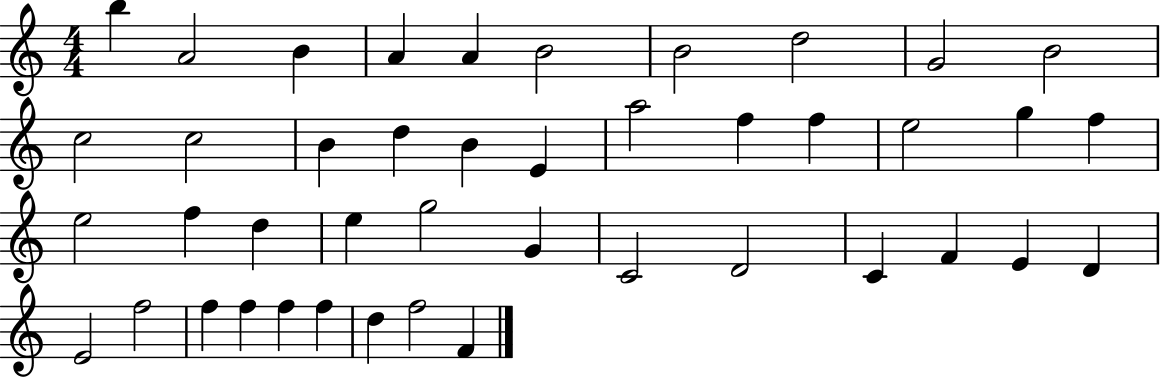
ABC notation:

X:1
T:
M:4/4
L:1/8
K:C
b2 A4 B2 | A2 A2 B4 | B4 d4 | G4 B4 |
c4 c4 | B2 d2 B2 E2 | a4 f2 f2 | e4 g2 f2 |
e4 f2 d2 | e2 g4 G2 | C4 D4 | C2 F2 E2 D2 |
E4 f4 | f2 f2 f2 f2 | d2 f4 F2 |]